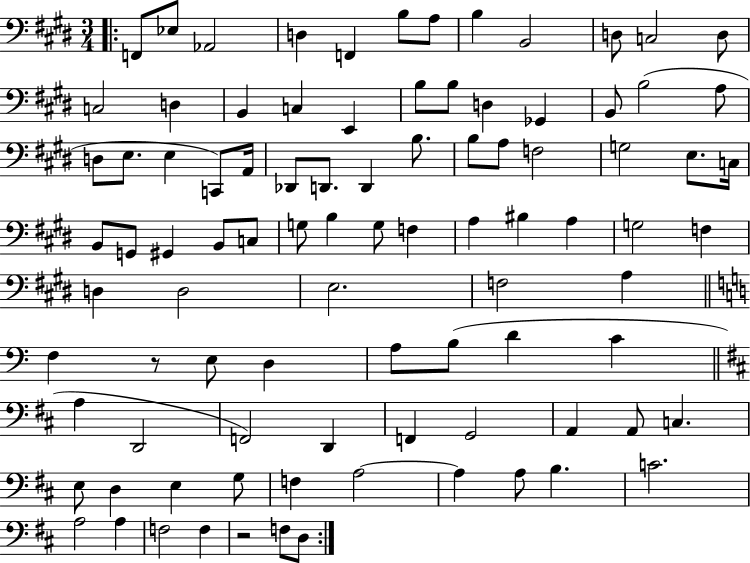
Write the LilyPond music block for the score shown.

{
  \clef bass
  \numericTimeSignature
  \time 3/4
  \key e \major
  \repeat volta 2 { \bar ".|:" f,8 ees8 aes,2 | d4 f,4 b8 a8 | b4 b,2 | d8 c2 d8 | \break c2 d4 | b,4 c4 e,4 | b8 b8 d4 ges,4 | b,8 b2( a8 | \break d8 e8. e4 c,8) a,16 | des,8 d,8. d,4 b8. | b8 a8 f2 | g2 e8. c16 | \break b,8 g,8 gis,4 b,8 c8 | g8 b4 g8 f4 | a4 bis4 a4 | g2 f4 | \break d4 d2 | e2. | f2 a4 | \bar "||" \break \key c \major f4 r8 e8 d4 | a8 b8( d'4 c'4 | \bar "||" \break \key b \minor a4 d,2 | f,2) d,4 | f,4 g,2 | a,4 a,8 c4. | \break e8 d4 e4 g8 | f4 a2~ | a4 a8 b4. | c'2. | \break a2 a4 | f2 f4 | r2 f8 d8 | }
}